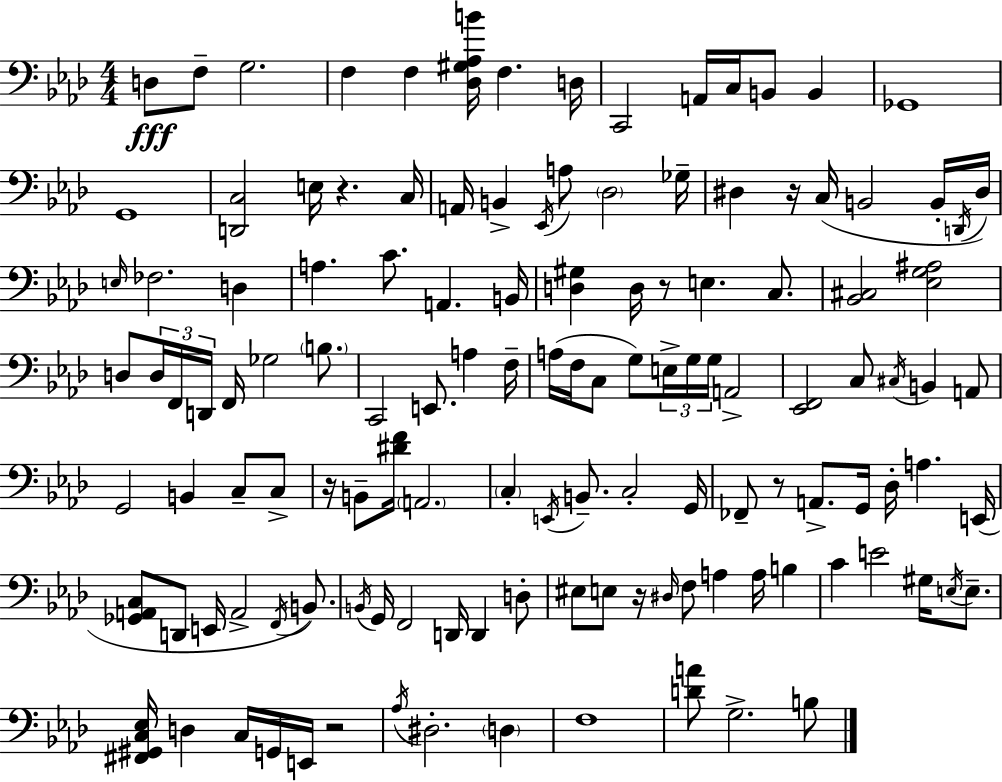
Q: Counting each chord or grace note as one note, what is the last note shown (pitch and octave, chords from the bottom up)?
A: B3